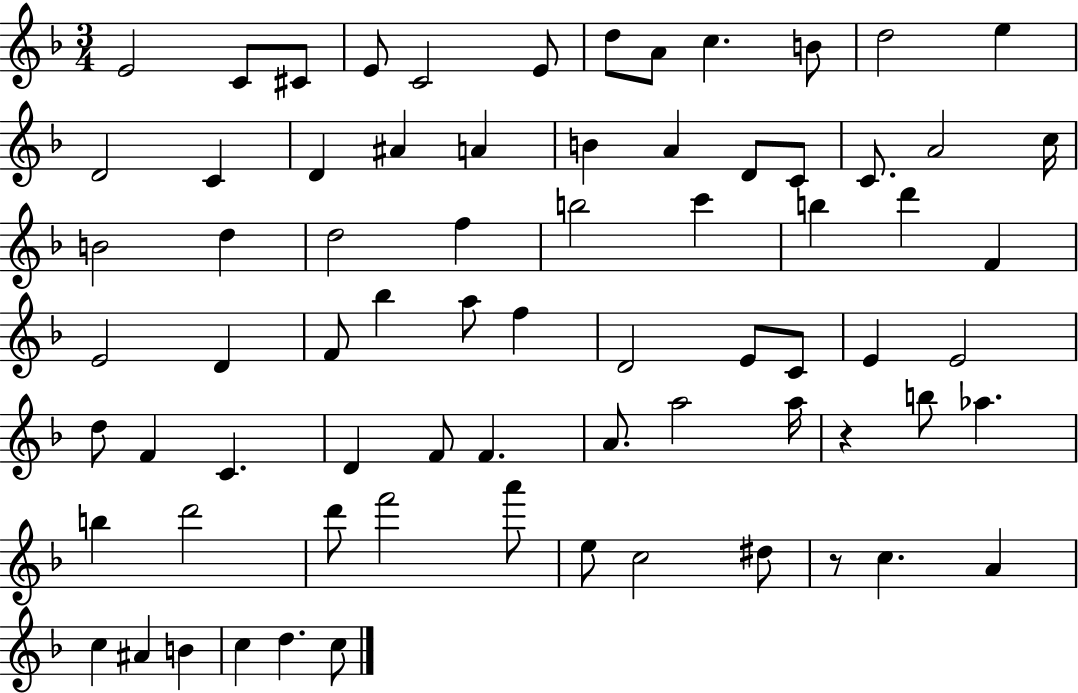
E4/h C4/e C#4/e E4/e C4/h E4/e D5/e A4/e C5/q. B4/e D5/h E5/q D4/h C4/q D4/q A#4/q A4/q B4/q A4/q D4/e C4/e C4/e. A4/h C5/s B4/h D5/q D5/h F5/q B5/h C6/q B5/q D6/q F4/q E4/h D4/q F4/e Bb5/q A5/e F5/q D4/h E4/e C4/e E4/q E4/h D5/e F4/q C4/q. D4/q F4/e F4/q. A4/e. A5/h A5/s R/q B5/e Ab5/q. B5/q D6/h D6/e F6/h A6/e E5/e C5/h D#5/e R/e C5/q. A4/q C5/q A#4/q B4/q C5/q D5/q. C5/e